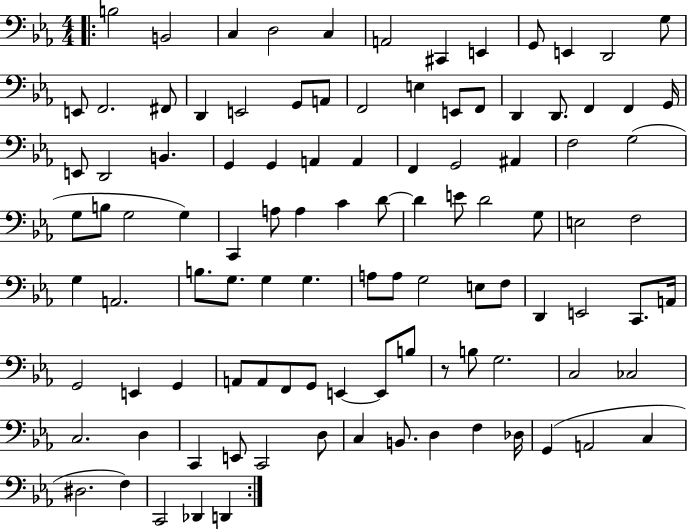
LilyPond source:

{
  \clef bass
  \numericTimeSignature
  \time 4/4
  \key ees \major
  \repeat volta 2 { \bar ".|:" b2 b,2 | c4 d2 c4 | a,2 cis,4 e,4 | g,8 e,4 d,2 g8 | \break e,8 f,2. fis,8 | d,4 e,2 g,8 a,8 | f,2 e4 e,8 f,8 | d,4 d,8. f,4 f,4 g,16 | \break e,8 d,2 b,4. | g,4 g,4 a,4 a,4 | f,4 g,2 ais,4 | f2 g2( | \break g8 b8 g2 g4) | c,4 a8 a4 c'4 d'8~ | d'4 e'8 d'2 g8 | e2 f2 | \break g4 a,2. | b8. g8. g4 g4. | a8 a8 g2 e8 f8 | d,4 e,2 c,8. a,16 | \break g,2 e,4 g,4 | a,8 a,8 f,8 g,8 e,4~ e,8 b8 | r8 b8 g2. | c2 ces2 | \break c2. d4 | c,4 e,8 c,2 d8 | c4 b,8. d4 f4 des16 | g,4( a,2 c4 | \break dis2. f4) | c,2 des,4 d,4 | }
}